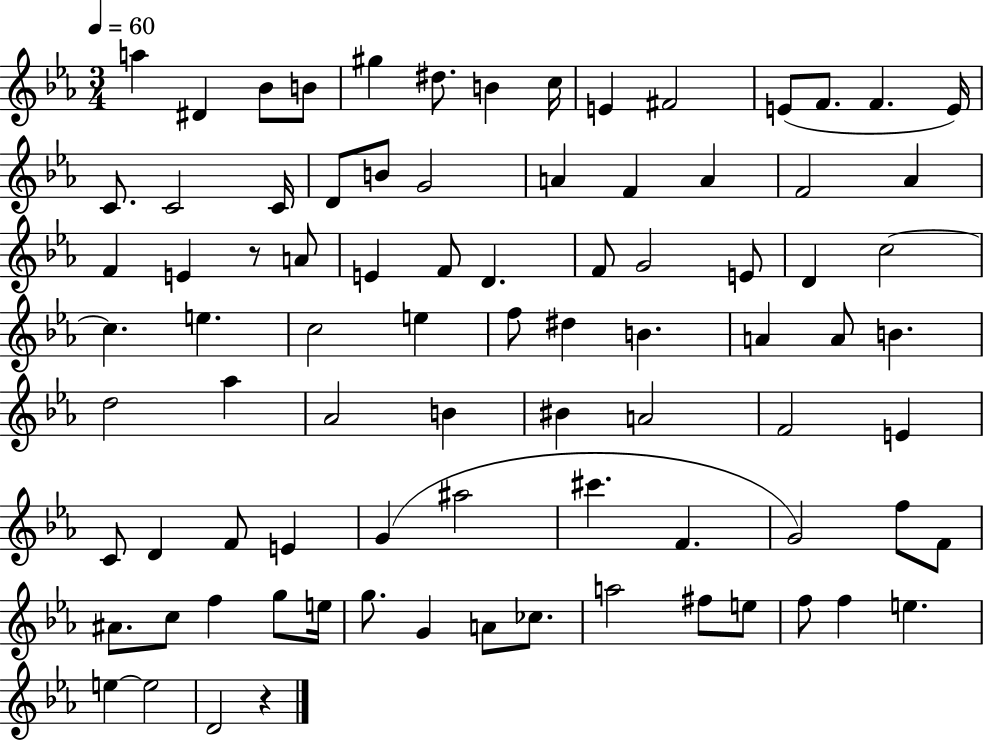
X:1
T:
M:3/4
L:1/8
Q:1/4=60
K:Eb
=a2 ^D2 B =B | ^g2 ^d3/2 =B2 c/2 | =E2 ^F4 | (=E F3/2 F3 =E/2) |
C3/2 C4 C/2 | D =B G4 | =A2 F2 =A2 | F4 A2 |
F2 =E2 z =A | =E2 F D3 | F G4 =E | D2 c4- |
c3 =e3 | c4 =e2 | f ^d2 =B3 | =A2 =A =B3 |
d4 a2 | A4 =B2 | ^B2 =A4 | F4 =E2 |
C D2 F =E2 | (G2 ^a4 | ^c'3 F3 | G4) f F |
^A3/2 c f2 g =e/2 | g3/2 G2 =A _c3/2 | =a4 ^f =e | f f2 =e3 |
=e2- =e4 | D4 z2 |]